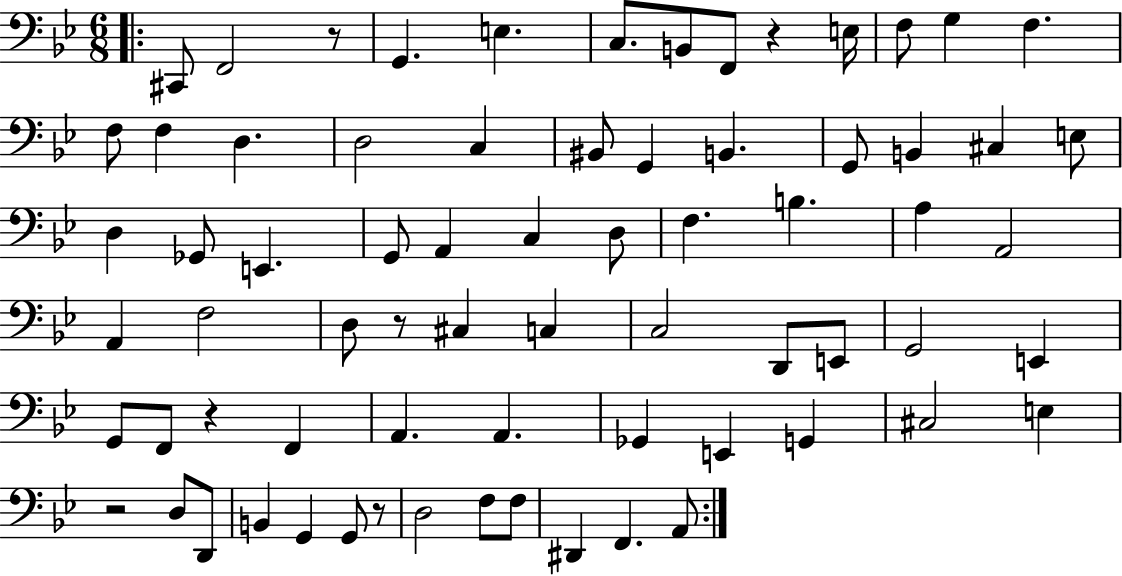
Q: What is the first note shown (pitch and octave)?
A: C#2